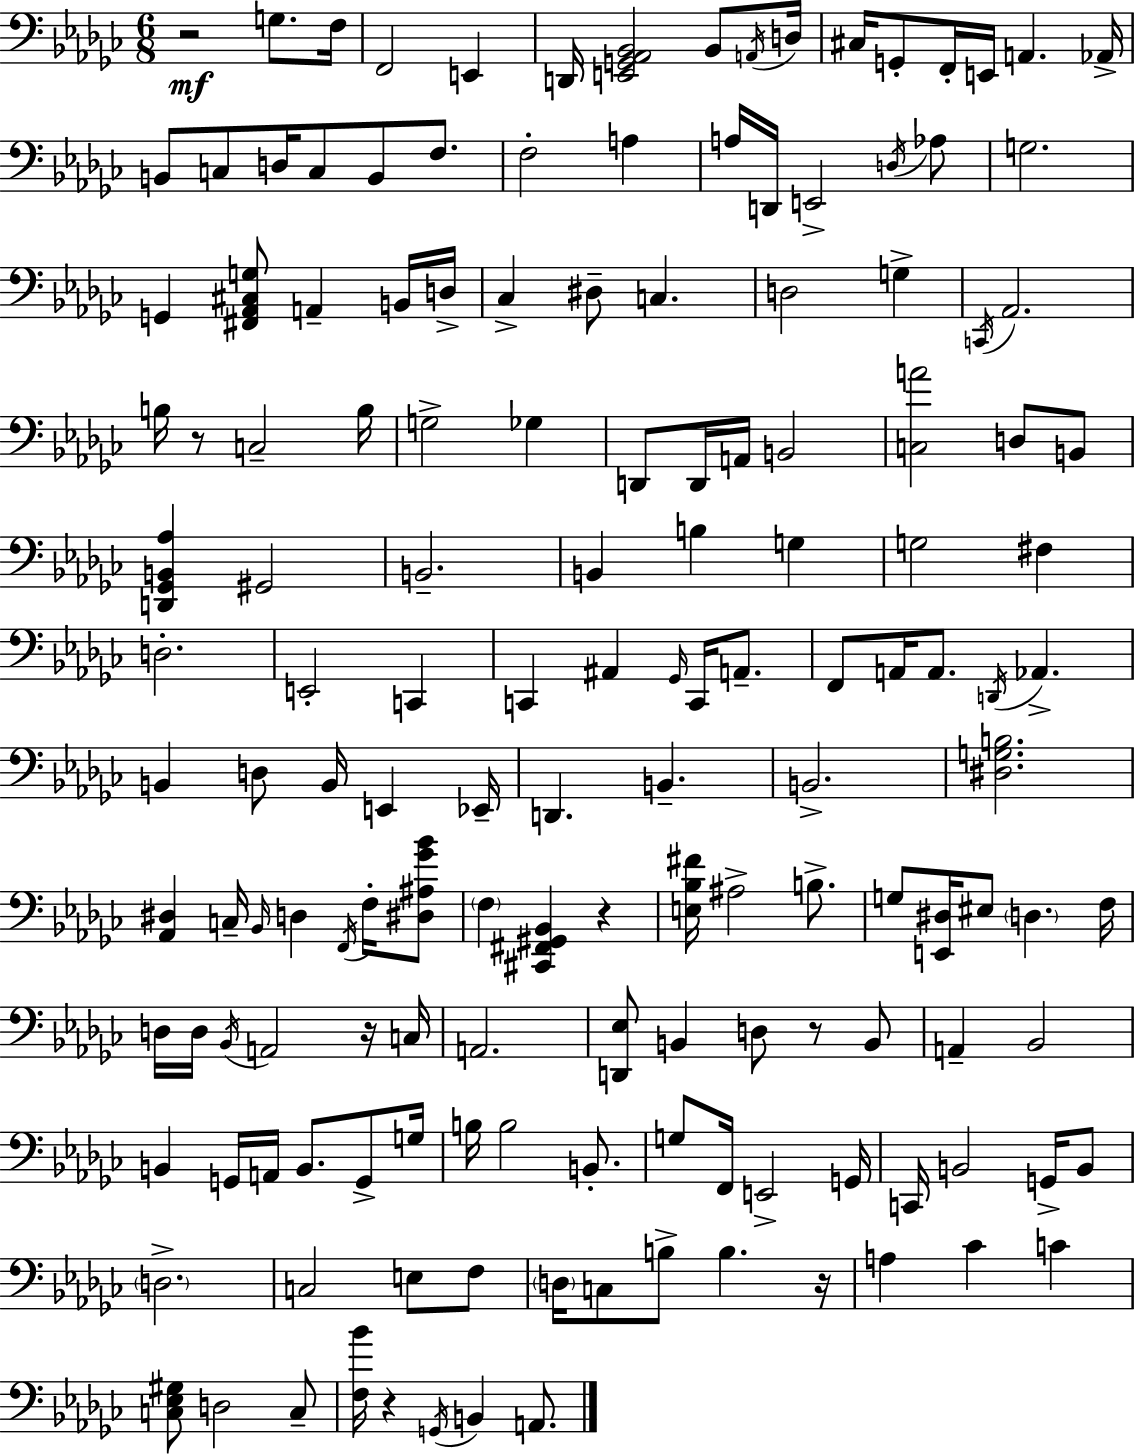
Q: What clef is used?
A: bass